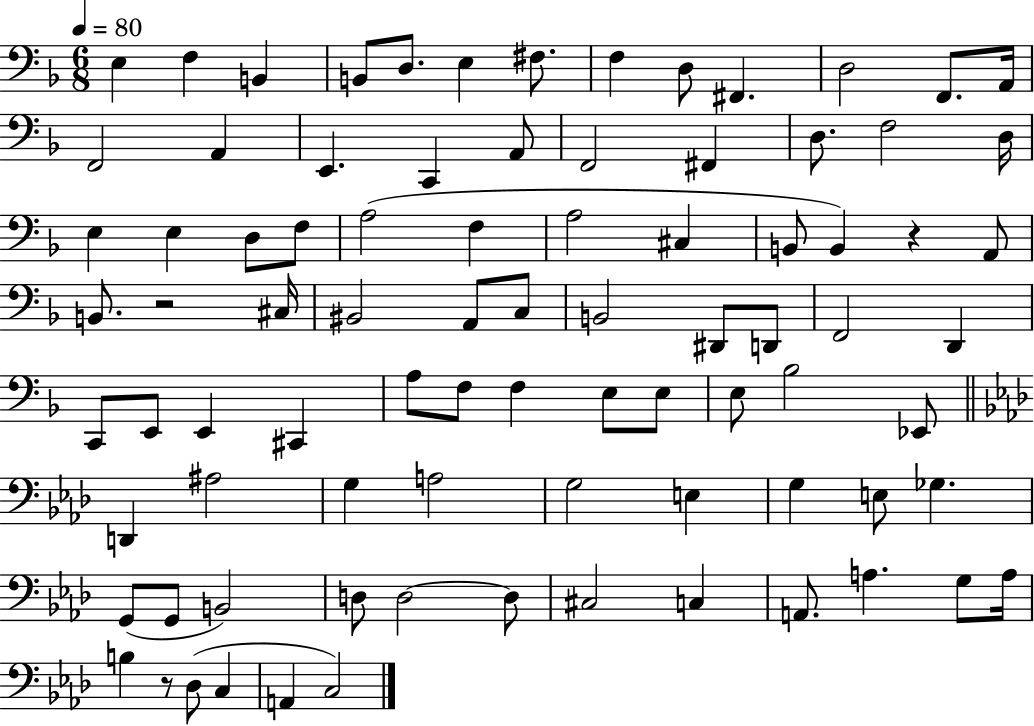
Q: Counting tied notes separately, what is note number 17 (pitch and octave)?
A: C2